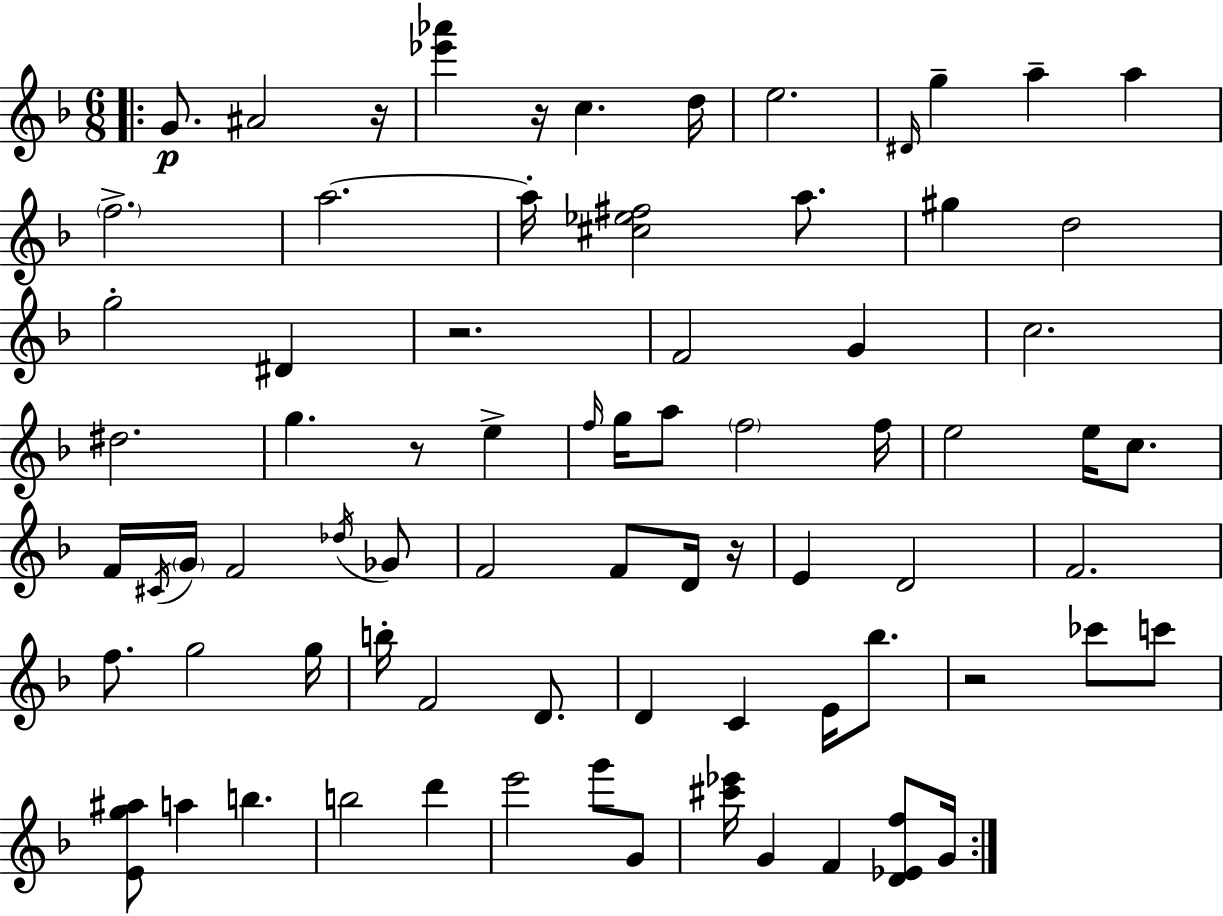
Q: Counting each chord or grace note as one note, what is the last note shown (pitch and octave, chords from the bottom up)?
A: G4